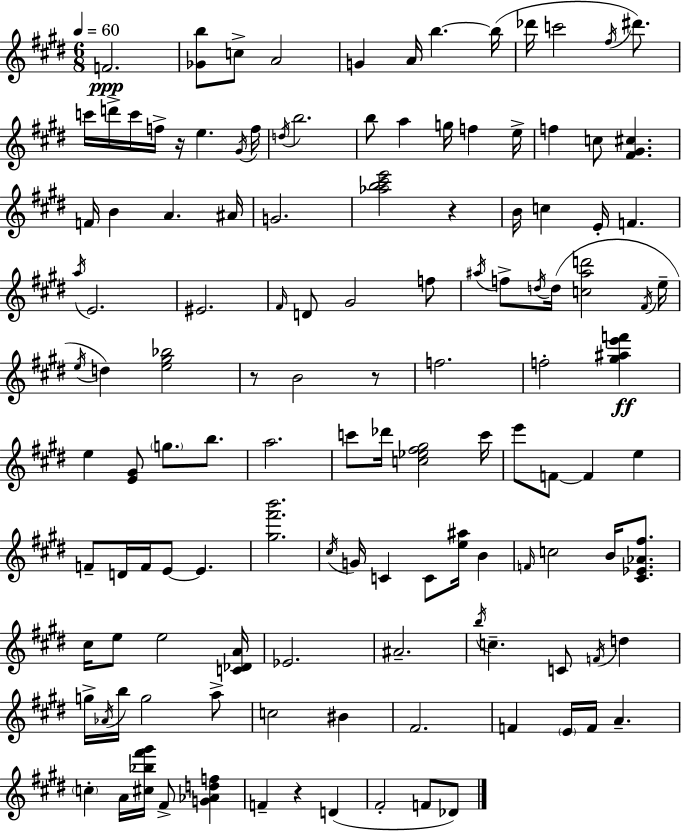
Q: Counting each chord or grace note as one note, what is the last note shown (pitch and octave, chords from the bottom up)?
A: Db4